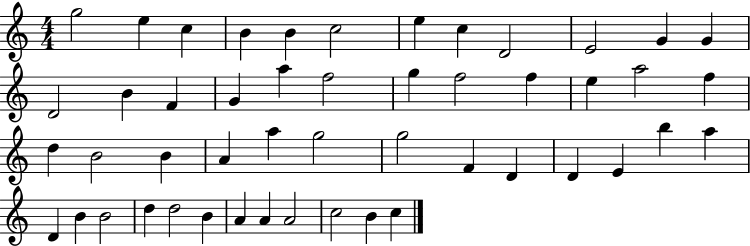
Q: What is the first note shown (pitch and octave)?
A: G5